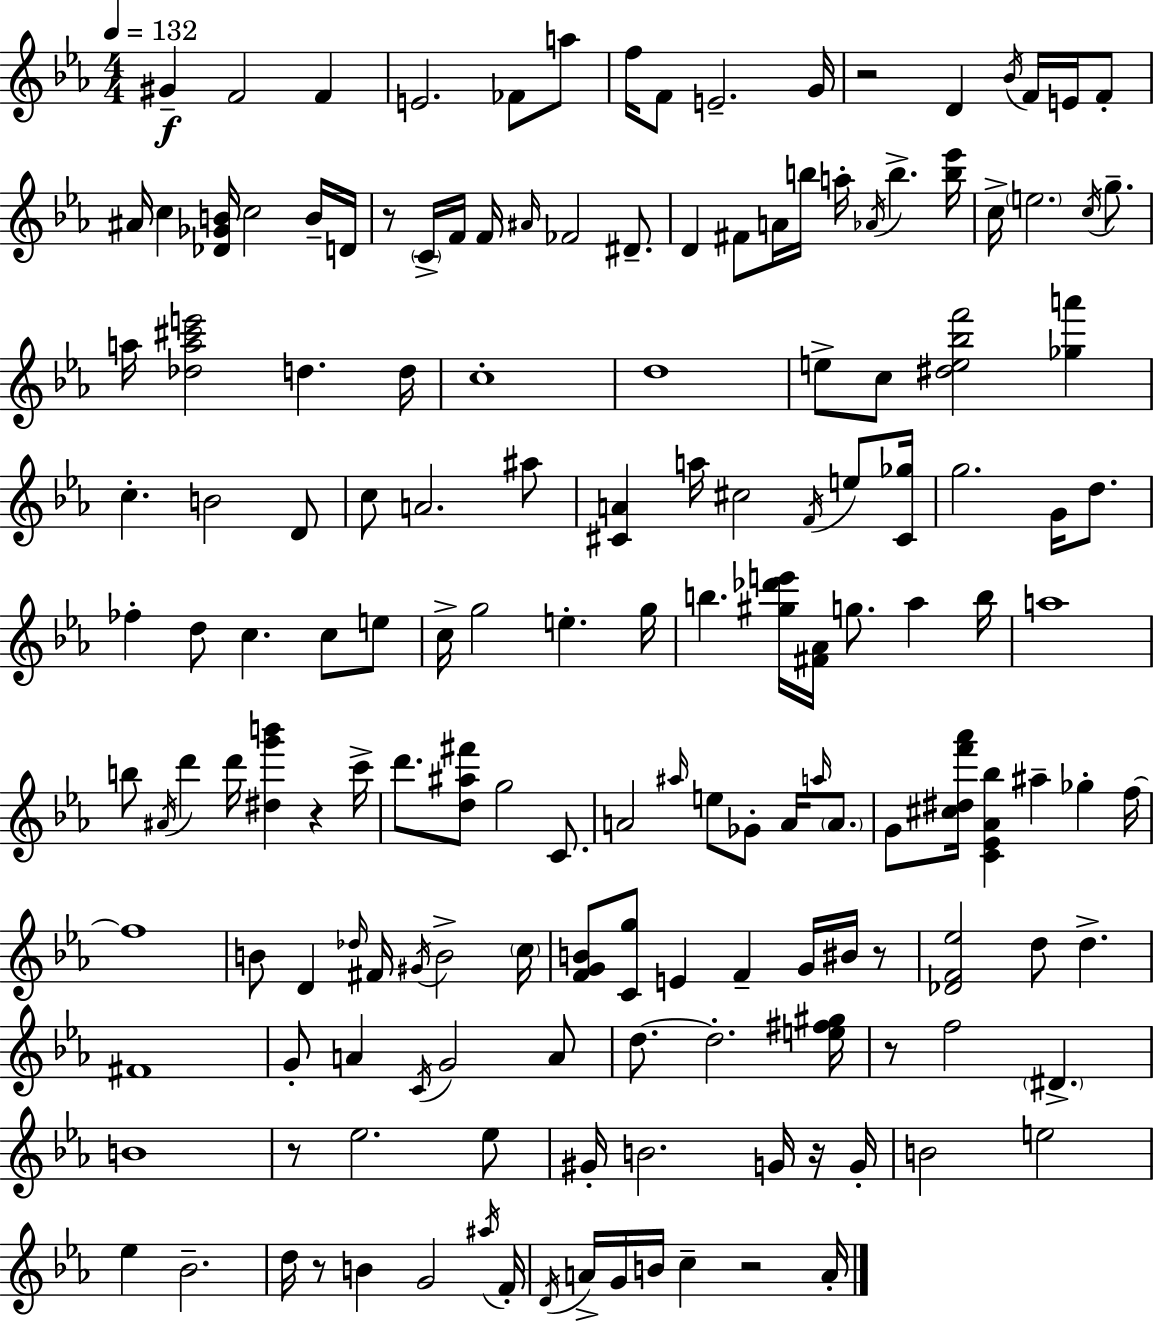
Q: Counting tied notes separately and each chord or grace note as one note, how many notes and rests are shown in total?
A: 162